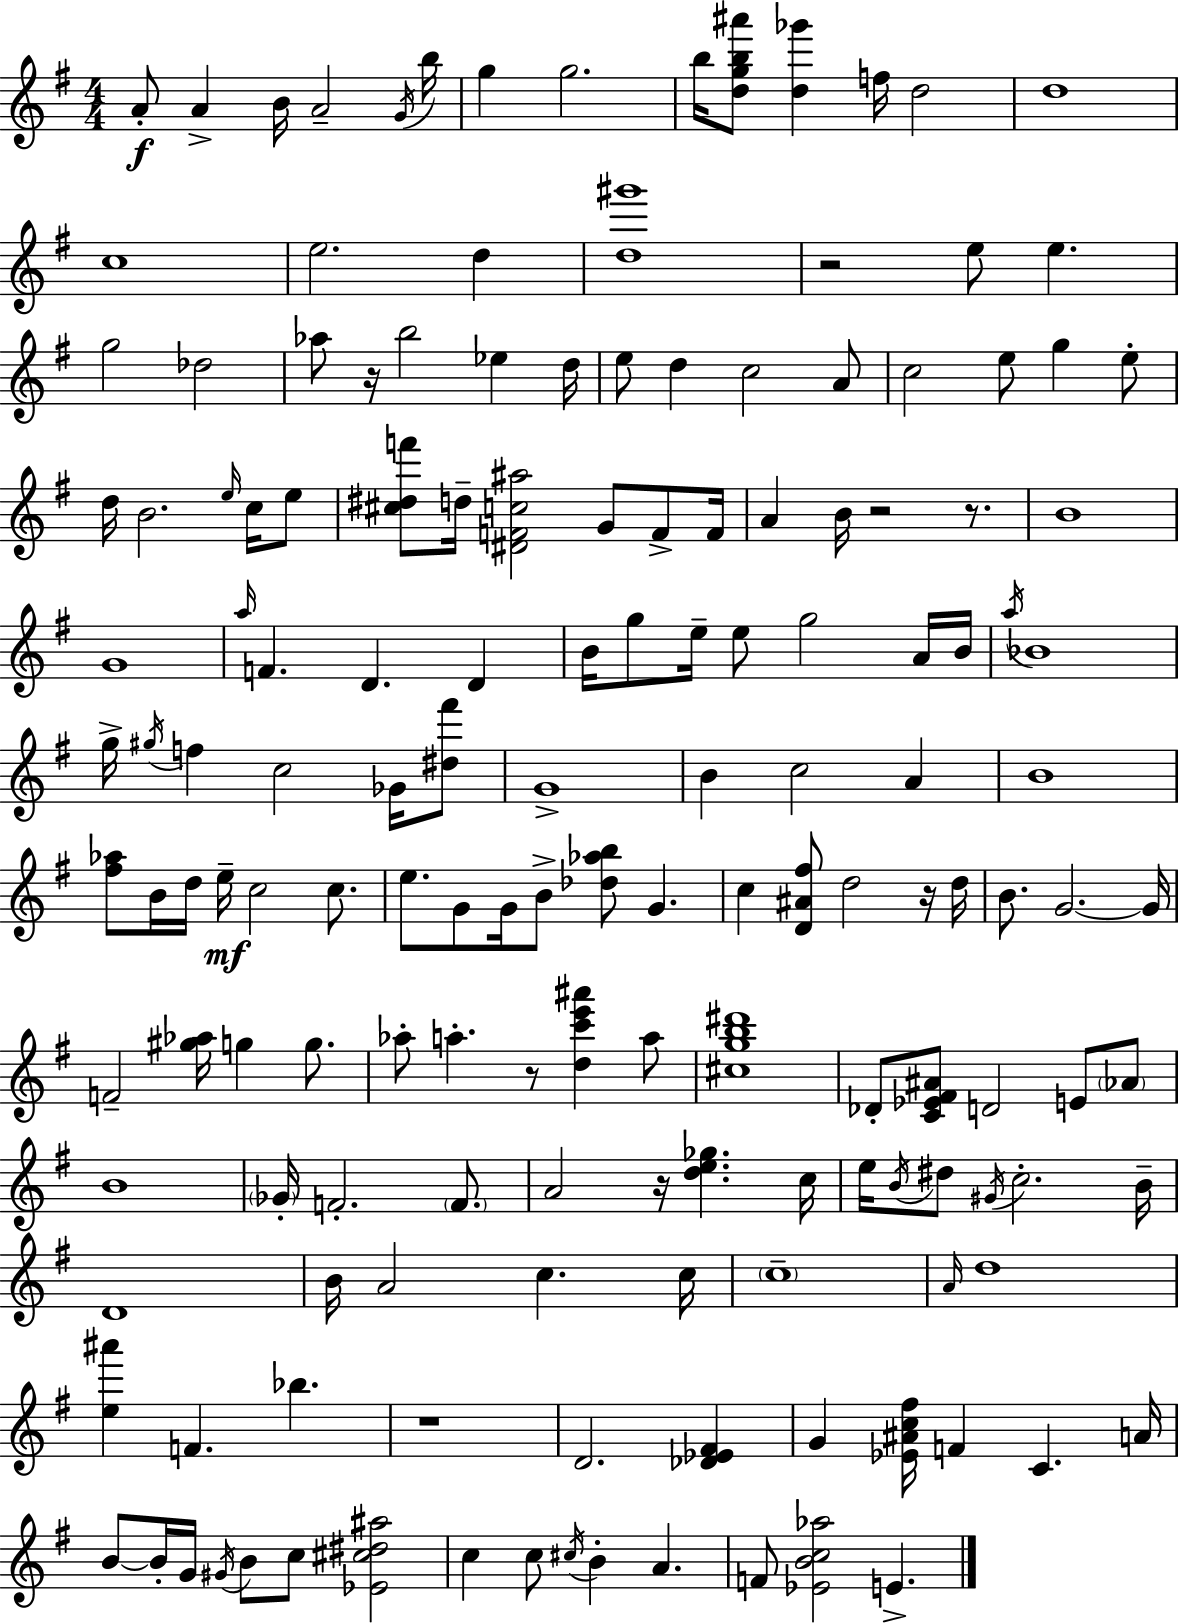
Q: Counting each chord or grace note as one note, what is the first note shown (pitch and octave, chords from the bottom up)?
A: A4